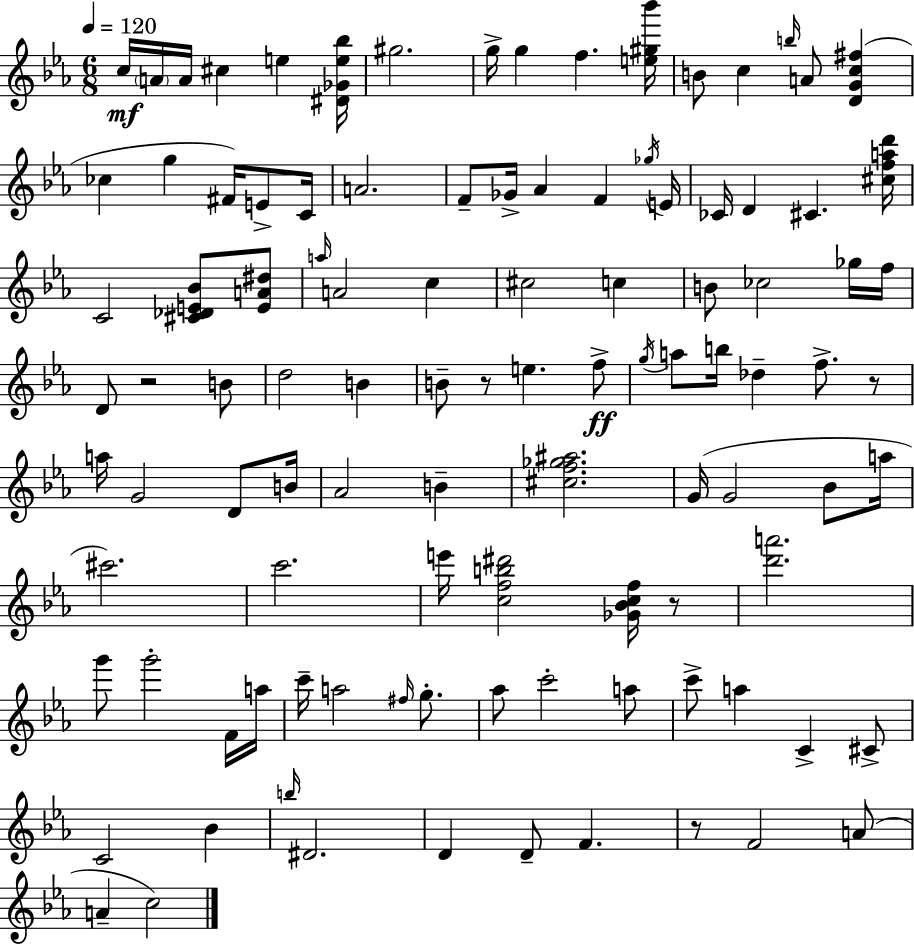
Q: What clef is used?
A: treble